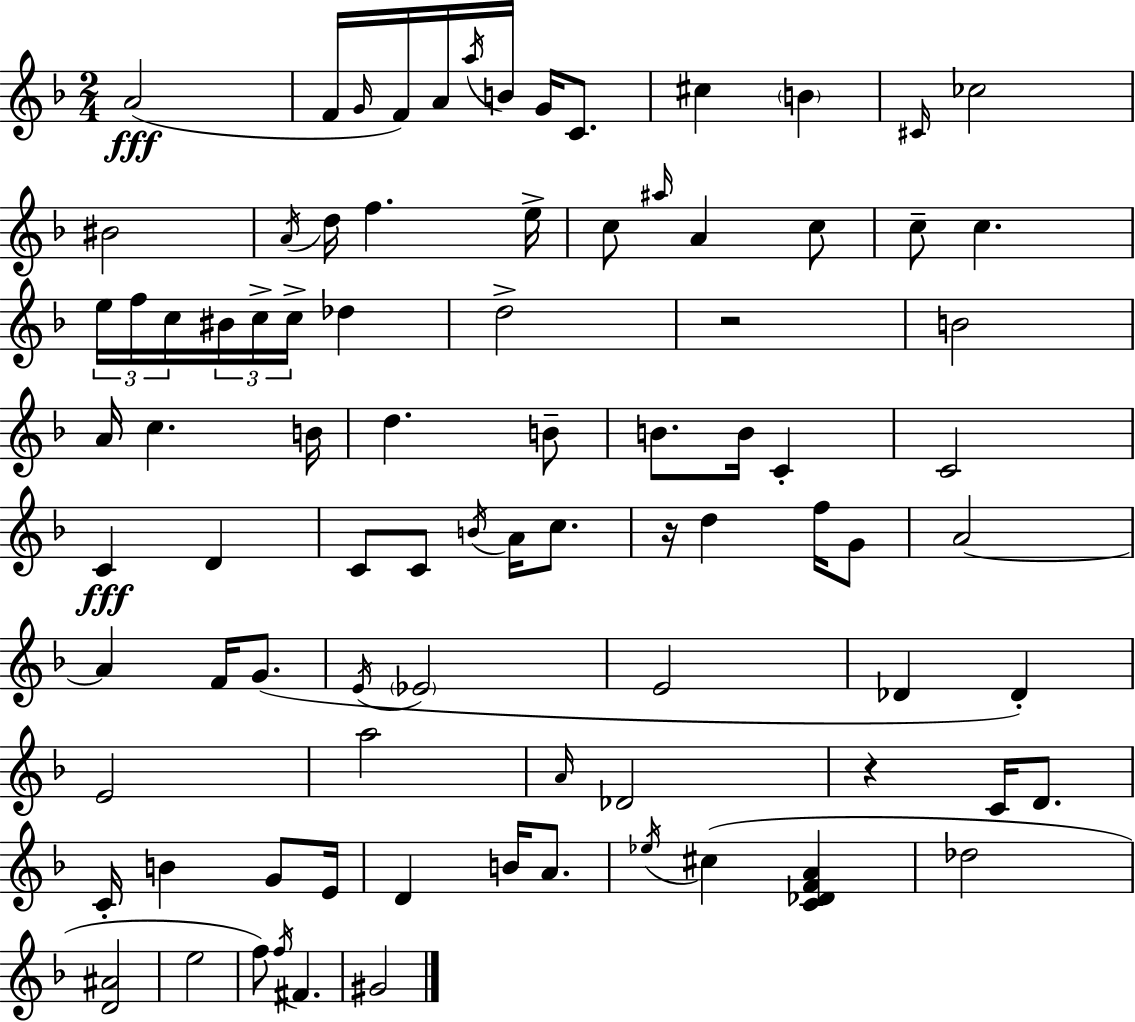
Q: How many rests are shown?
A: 3